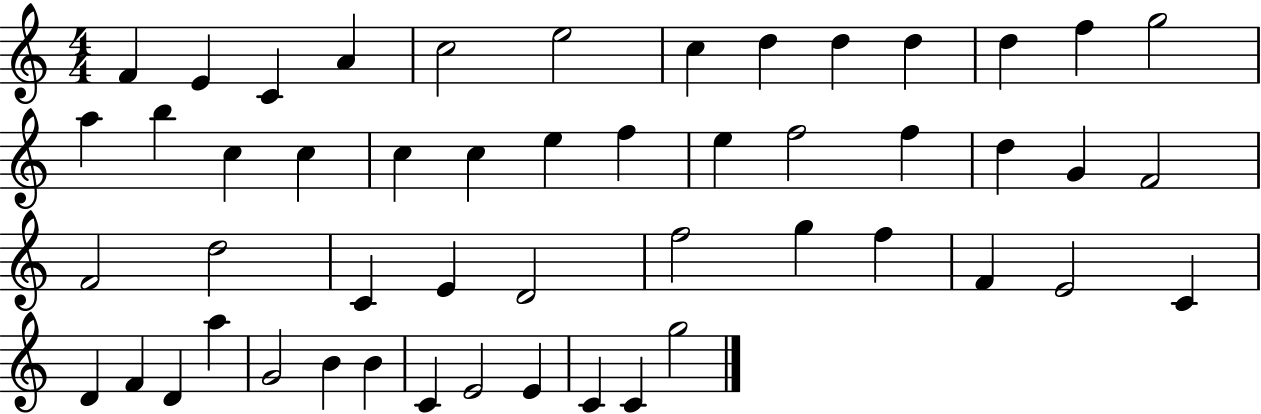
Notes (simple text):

F4/q E4/q C4/q A4/q C5/h E5/h C5/q D5/q D5/q D5/q D5/q F5/q G5/h A5/q B5/q C5/q C5/q C5/q C5/q E5/q F5/q E5/q F5/h F5/q D5/q G4/q F4/h F4/h D5/h C4/q E4/q D4/h F5/h G5/q F5/q F4/q E4/h C4/q D4/q F4/q D4/q A5/q G4/h B4/q B4/q C4/q E4/h E4/q C4/q C4/q G5/h